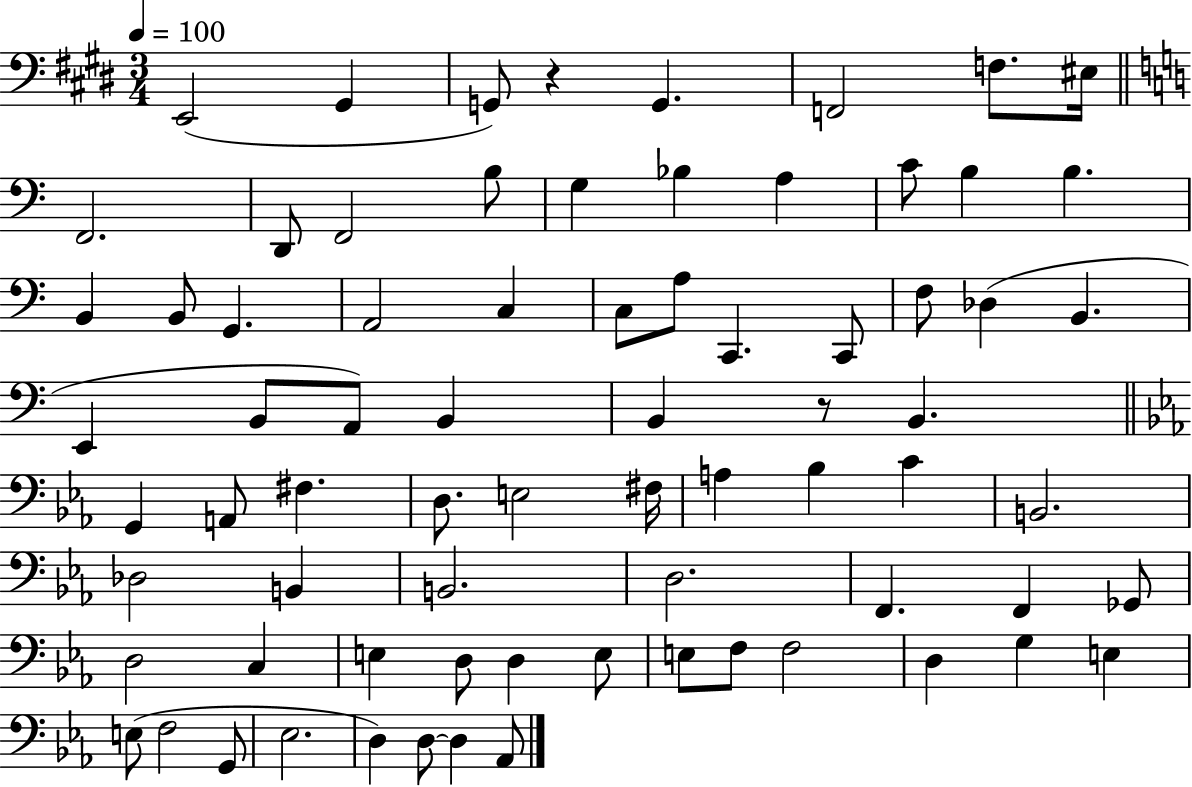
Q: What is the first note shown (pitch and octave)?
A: E2